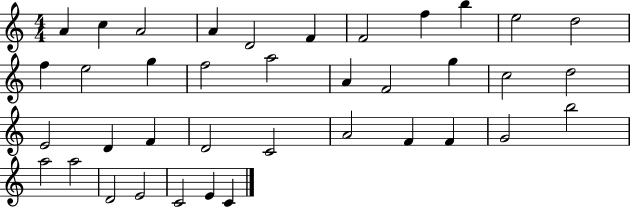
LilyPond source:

{
  \clef treble
  \numericTimeSignature
  \time 4/4
  \key c \major
  a'4 c''4 a'2 | a'4 d'2 f'4 | f'2 f''4 b''4 | e''2 d''2 | \break f''4 e''2 g''4 | f''2 a''2 | a'4 f'2 g''4 | c''2 d''2 | \break e'2 d'4 f'4 | d'2 c'2 | a'2 f'4 f'4 | g'2 b''2 | \break a''2 a''2 | d'2 e'2 | c'2 e'4 c'4 | \bar "|."
}